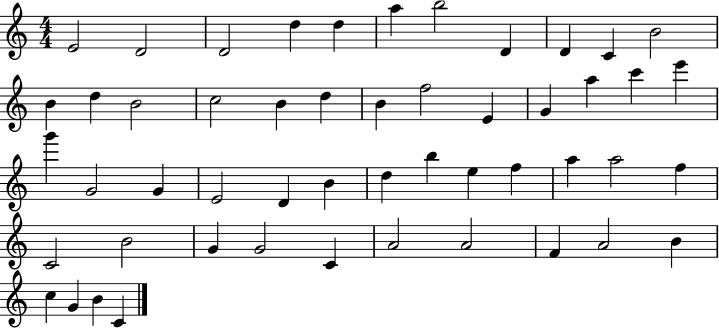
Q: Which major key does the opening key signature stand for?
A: C major